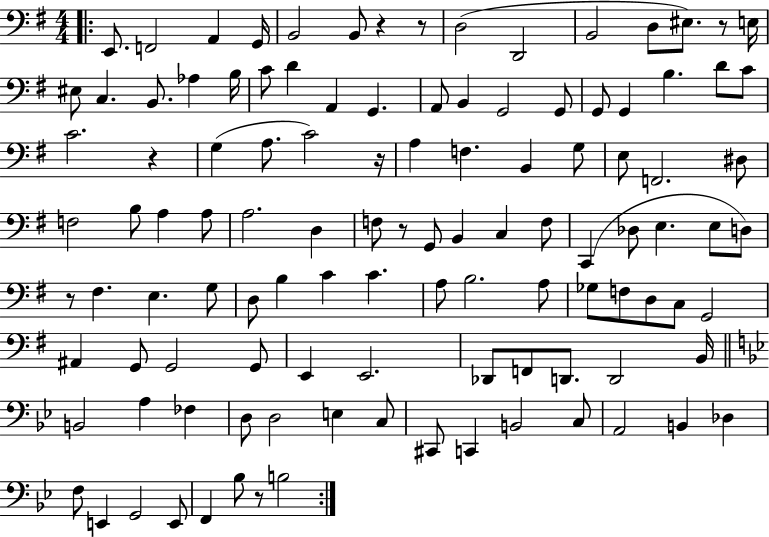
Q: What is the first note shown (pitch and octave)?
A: E2